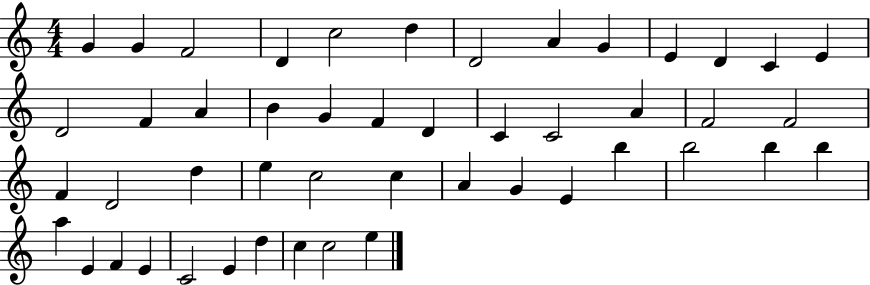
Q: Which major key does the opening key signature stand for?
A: C major